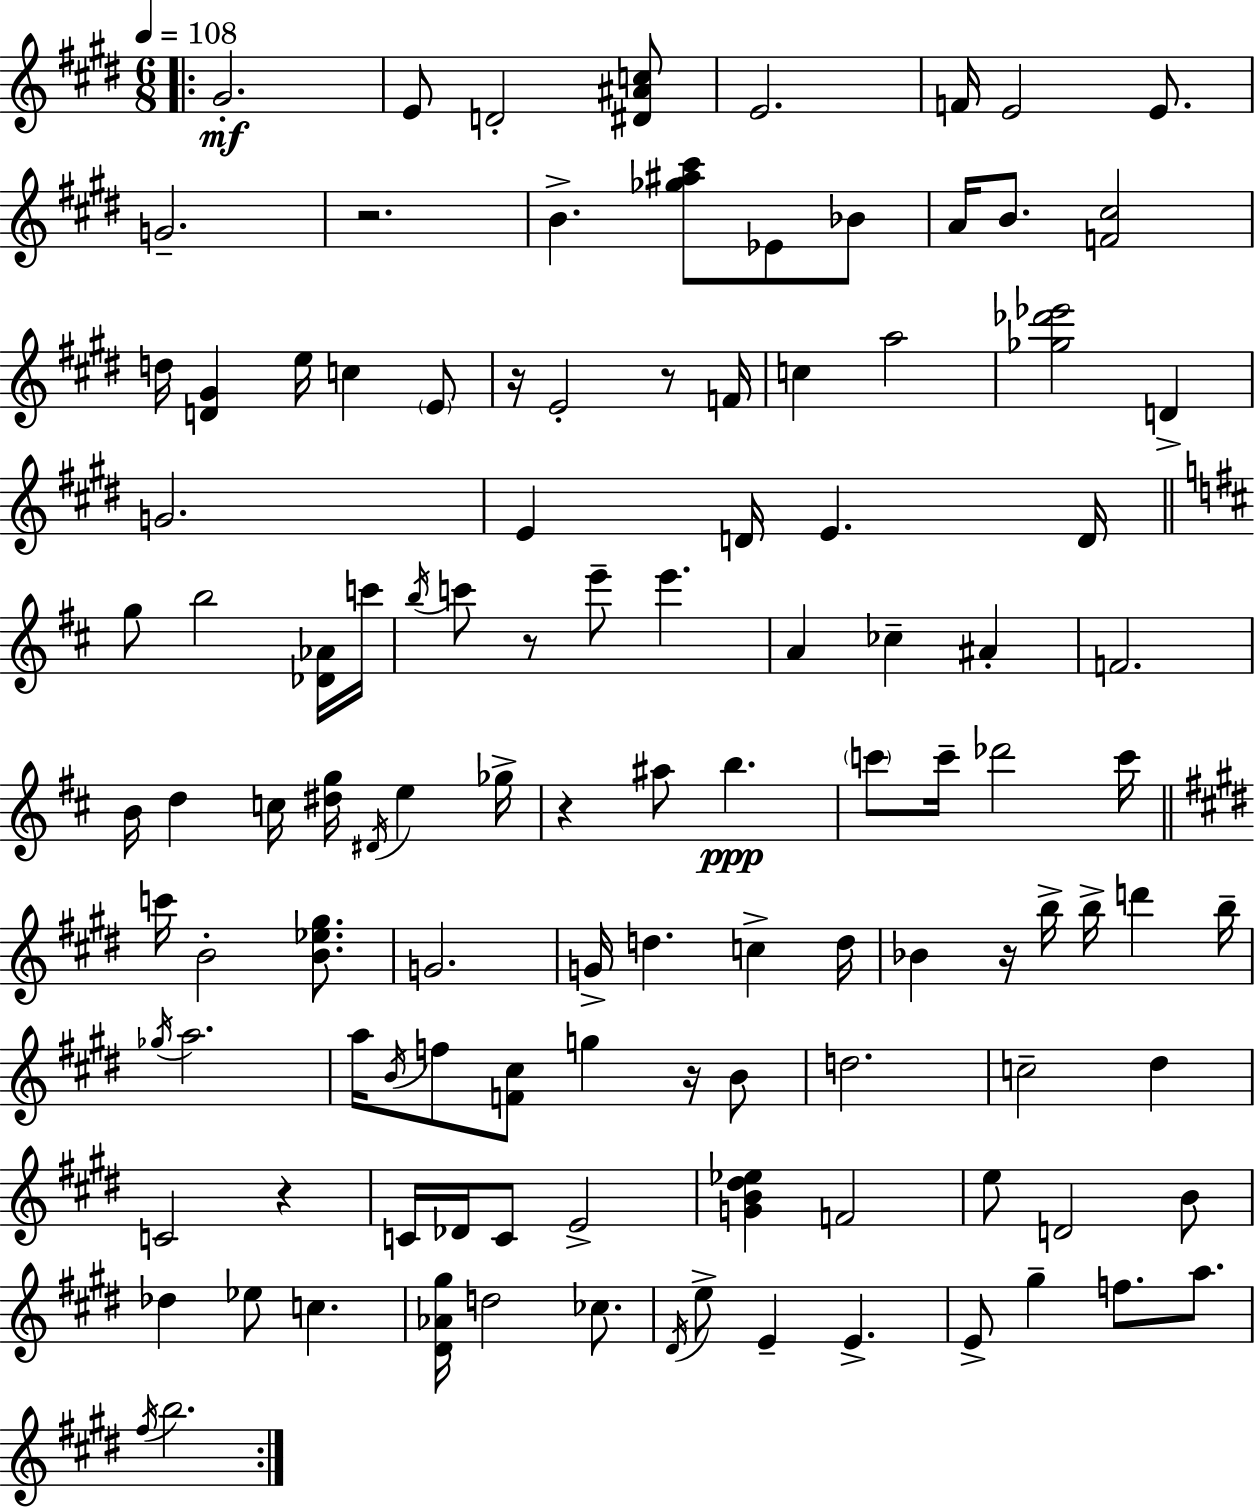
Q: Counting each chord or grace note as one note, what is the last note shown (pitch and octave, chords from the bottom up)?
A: B5